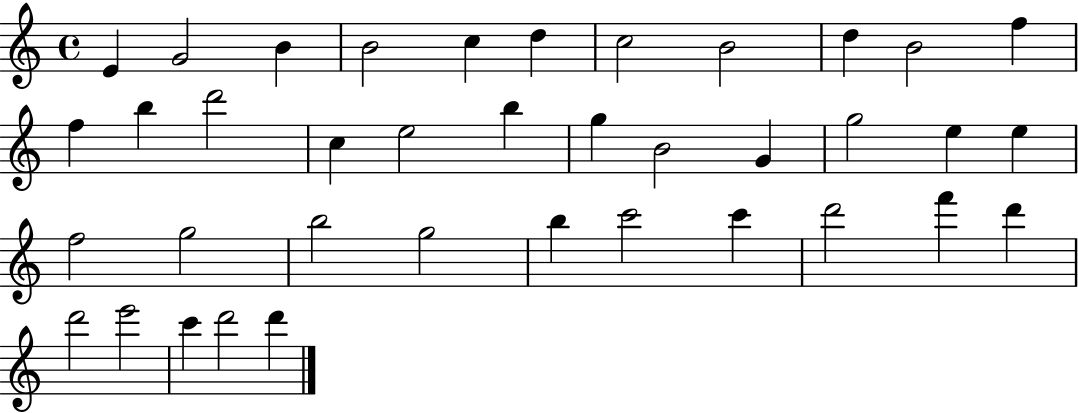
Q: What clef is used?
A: treble